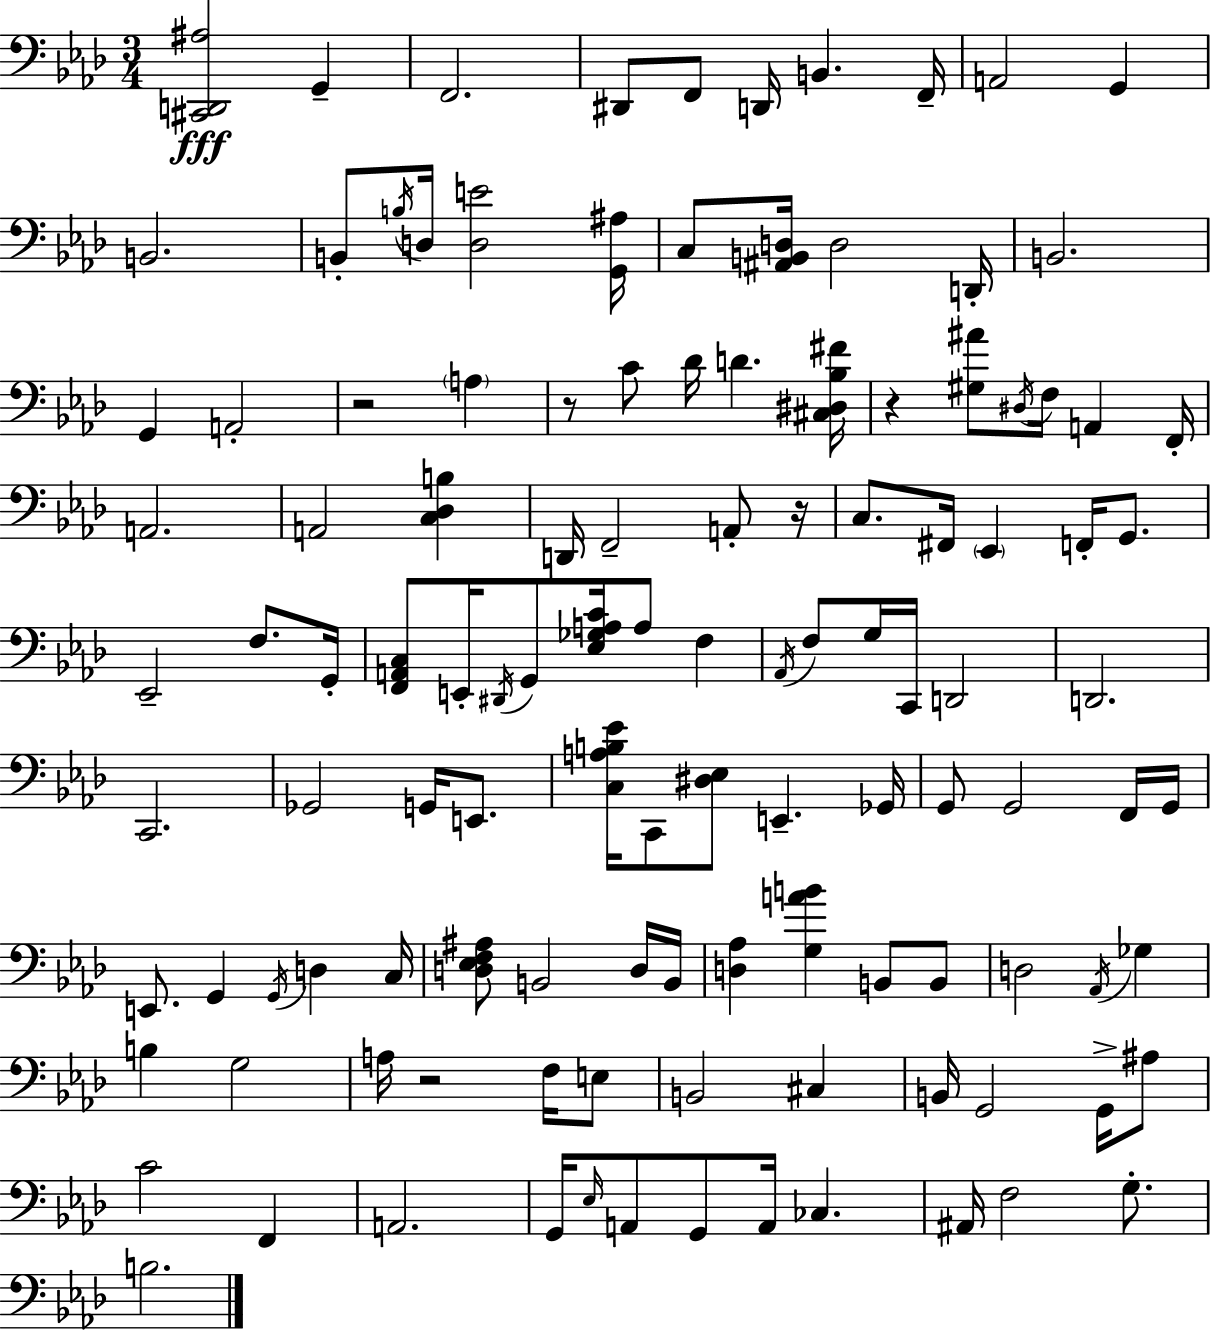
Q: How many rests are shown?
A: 5